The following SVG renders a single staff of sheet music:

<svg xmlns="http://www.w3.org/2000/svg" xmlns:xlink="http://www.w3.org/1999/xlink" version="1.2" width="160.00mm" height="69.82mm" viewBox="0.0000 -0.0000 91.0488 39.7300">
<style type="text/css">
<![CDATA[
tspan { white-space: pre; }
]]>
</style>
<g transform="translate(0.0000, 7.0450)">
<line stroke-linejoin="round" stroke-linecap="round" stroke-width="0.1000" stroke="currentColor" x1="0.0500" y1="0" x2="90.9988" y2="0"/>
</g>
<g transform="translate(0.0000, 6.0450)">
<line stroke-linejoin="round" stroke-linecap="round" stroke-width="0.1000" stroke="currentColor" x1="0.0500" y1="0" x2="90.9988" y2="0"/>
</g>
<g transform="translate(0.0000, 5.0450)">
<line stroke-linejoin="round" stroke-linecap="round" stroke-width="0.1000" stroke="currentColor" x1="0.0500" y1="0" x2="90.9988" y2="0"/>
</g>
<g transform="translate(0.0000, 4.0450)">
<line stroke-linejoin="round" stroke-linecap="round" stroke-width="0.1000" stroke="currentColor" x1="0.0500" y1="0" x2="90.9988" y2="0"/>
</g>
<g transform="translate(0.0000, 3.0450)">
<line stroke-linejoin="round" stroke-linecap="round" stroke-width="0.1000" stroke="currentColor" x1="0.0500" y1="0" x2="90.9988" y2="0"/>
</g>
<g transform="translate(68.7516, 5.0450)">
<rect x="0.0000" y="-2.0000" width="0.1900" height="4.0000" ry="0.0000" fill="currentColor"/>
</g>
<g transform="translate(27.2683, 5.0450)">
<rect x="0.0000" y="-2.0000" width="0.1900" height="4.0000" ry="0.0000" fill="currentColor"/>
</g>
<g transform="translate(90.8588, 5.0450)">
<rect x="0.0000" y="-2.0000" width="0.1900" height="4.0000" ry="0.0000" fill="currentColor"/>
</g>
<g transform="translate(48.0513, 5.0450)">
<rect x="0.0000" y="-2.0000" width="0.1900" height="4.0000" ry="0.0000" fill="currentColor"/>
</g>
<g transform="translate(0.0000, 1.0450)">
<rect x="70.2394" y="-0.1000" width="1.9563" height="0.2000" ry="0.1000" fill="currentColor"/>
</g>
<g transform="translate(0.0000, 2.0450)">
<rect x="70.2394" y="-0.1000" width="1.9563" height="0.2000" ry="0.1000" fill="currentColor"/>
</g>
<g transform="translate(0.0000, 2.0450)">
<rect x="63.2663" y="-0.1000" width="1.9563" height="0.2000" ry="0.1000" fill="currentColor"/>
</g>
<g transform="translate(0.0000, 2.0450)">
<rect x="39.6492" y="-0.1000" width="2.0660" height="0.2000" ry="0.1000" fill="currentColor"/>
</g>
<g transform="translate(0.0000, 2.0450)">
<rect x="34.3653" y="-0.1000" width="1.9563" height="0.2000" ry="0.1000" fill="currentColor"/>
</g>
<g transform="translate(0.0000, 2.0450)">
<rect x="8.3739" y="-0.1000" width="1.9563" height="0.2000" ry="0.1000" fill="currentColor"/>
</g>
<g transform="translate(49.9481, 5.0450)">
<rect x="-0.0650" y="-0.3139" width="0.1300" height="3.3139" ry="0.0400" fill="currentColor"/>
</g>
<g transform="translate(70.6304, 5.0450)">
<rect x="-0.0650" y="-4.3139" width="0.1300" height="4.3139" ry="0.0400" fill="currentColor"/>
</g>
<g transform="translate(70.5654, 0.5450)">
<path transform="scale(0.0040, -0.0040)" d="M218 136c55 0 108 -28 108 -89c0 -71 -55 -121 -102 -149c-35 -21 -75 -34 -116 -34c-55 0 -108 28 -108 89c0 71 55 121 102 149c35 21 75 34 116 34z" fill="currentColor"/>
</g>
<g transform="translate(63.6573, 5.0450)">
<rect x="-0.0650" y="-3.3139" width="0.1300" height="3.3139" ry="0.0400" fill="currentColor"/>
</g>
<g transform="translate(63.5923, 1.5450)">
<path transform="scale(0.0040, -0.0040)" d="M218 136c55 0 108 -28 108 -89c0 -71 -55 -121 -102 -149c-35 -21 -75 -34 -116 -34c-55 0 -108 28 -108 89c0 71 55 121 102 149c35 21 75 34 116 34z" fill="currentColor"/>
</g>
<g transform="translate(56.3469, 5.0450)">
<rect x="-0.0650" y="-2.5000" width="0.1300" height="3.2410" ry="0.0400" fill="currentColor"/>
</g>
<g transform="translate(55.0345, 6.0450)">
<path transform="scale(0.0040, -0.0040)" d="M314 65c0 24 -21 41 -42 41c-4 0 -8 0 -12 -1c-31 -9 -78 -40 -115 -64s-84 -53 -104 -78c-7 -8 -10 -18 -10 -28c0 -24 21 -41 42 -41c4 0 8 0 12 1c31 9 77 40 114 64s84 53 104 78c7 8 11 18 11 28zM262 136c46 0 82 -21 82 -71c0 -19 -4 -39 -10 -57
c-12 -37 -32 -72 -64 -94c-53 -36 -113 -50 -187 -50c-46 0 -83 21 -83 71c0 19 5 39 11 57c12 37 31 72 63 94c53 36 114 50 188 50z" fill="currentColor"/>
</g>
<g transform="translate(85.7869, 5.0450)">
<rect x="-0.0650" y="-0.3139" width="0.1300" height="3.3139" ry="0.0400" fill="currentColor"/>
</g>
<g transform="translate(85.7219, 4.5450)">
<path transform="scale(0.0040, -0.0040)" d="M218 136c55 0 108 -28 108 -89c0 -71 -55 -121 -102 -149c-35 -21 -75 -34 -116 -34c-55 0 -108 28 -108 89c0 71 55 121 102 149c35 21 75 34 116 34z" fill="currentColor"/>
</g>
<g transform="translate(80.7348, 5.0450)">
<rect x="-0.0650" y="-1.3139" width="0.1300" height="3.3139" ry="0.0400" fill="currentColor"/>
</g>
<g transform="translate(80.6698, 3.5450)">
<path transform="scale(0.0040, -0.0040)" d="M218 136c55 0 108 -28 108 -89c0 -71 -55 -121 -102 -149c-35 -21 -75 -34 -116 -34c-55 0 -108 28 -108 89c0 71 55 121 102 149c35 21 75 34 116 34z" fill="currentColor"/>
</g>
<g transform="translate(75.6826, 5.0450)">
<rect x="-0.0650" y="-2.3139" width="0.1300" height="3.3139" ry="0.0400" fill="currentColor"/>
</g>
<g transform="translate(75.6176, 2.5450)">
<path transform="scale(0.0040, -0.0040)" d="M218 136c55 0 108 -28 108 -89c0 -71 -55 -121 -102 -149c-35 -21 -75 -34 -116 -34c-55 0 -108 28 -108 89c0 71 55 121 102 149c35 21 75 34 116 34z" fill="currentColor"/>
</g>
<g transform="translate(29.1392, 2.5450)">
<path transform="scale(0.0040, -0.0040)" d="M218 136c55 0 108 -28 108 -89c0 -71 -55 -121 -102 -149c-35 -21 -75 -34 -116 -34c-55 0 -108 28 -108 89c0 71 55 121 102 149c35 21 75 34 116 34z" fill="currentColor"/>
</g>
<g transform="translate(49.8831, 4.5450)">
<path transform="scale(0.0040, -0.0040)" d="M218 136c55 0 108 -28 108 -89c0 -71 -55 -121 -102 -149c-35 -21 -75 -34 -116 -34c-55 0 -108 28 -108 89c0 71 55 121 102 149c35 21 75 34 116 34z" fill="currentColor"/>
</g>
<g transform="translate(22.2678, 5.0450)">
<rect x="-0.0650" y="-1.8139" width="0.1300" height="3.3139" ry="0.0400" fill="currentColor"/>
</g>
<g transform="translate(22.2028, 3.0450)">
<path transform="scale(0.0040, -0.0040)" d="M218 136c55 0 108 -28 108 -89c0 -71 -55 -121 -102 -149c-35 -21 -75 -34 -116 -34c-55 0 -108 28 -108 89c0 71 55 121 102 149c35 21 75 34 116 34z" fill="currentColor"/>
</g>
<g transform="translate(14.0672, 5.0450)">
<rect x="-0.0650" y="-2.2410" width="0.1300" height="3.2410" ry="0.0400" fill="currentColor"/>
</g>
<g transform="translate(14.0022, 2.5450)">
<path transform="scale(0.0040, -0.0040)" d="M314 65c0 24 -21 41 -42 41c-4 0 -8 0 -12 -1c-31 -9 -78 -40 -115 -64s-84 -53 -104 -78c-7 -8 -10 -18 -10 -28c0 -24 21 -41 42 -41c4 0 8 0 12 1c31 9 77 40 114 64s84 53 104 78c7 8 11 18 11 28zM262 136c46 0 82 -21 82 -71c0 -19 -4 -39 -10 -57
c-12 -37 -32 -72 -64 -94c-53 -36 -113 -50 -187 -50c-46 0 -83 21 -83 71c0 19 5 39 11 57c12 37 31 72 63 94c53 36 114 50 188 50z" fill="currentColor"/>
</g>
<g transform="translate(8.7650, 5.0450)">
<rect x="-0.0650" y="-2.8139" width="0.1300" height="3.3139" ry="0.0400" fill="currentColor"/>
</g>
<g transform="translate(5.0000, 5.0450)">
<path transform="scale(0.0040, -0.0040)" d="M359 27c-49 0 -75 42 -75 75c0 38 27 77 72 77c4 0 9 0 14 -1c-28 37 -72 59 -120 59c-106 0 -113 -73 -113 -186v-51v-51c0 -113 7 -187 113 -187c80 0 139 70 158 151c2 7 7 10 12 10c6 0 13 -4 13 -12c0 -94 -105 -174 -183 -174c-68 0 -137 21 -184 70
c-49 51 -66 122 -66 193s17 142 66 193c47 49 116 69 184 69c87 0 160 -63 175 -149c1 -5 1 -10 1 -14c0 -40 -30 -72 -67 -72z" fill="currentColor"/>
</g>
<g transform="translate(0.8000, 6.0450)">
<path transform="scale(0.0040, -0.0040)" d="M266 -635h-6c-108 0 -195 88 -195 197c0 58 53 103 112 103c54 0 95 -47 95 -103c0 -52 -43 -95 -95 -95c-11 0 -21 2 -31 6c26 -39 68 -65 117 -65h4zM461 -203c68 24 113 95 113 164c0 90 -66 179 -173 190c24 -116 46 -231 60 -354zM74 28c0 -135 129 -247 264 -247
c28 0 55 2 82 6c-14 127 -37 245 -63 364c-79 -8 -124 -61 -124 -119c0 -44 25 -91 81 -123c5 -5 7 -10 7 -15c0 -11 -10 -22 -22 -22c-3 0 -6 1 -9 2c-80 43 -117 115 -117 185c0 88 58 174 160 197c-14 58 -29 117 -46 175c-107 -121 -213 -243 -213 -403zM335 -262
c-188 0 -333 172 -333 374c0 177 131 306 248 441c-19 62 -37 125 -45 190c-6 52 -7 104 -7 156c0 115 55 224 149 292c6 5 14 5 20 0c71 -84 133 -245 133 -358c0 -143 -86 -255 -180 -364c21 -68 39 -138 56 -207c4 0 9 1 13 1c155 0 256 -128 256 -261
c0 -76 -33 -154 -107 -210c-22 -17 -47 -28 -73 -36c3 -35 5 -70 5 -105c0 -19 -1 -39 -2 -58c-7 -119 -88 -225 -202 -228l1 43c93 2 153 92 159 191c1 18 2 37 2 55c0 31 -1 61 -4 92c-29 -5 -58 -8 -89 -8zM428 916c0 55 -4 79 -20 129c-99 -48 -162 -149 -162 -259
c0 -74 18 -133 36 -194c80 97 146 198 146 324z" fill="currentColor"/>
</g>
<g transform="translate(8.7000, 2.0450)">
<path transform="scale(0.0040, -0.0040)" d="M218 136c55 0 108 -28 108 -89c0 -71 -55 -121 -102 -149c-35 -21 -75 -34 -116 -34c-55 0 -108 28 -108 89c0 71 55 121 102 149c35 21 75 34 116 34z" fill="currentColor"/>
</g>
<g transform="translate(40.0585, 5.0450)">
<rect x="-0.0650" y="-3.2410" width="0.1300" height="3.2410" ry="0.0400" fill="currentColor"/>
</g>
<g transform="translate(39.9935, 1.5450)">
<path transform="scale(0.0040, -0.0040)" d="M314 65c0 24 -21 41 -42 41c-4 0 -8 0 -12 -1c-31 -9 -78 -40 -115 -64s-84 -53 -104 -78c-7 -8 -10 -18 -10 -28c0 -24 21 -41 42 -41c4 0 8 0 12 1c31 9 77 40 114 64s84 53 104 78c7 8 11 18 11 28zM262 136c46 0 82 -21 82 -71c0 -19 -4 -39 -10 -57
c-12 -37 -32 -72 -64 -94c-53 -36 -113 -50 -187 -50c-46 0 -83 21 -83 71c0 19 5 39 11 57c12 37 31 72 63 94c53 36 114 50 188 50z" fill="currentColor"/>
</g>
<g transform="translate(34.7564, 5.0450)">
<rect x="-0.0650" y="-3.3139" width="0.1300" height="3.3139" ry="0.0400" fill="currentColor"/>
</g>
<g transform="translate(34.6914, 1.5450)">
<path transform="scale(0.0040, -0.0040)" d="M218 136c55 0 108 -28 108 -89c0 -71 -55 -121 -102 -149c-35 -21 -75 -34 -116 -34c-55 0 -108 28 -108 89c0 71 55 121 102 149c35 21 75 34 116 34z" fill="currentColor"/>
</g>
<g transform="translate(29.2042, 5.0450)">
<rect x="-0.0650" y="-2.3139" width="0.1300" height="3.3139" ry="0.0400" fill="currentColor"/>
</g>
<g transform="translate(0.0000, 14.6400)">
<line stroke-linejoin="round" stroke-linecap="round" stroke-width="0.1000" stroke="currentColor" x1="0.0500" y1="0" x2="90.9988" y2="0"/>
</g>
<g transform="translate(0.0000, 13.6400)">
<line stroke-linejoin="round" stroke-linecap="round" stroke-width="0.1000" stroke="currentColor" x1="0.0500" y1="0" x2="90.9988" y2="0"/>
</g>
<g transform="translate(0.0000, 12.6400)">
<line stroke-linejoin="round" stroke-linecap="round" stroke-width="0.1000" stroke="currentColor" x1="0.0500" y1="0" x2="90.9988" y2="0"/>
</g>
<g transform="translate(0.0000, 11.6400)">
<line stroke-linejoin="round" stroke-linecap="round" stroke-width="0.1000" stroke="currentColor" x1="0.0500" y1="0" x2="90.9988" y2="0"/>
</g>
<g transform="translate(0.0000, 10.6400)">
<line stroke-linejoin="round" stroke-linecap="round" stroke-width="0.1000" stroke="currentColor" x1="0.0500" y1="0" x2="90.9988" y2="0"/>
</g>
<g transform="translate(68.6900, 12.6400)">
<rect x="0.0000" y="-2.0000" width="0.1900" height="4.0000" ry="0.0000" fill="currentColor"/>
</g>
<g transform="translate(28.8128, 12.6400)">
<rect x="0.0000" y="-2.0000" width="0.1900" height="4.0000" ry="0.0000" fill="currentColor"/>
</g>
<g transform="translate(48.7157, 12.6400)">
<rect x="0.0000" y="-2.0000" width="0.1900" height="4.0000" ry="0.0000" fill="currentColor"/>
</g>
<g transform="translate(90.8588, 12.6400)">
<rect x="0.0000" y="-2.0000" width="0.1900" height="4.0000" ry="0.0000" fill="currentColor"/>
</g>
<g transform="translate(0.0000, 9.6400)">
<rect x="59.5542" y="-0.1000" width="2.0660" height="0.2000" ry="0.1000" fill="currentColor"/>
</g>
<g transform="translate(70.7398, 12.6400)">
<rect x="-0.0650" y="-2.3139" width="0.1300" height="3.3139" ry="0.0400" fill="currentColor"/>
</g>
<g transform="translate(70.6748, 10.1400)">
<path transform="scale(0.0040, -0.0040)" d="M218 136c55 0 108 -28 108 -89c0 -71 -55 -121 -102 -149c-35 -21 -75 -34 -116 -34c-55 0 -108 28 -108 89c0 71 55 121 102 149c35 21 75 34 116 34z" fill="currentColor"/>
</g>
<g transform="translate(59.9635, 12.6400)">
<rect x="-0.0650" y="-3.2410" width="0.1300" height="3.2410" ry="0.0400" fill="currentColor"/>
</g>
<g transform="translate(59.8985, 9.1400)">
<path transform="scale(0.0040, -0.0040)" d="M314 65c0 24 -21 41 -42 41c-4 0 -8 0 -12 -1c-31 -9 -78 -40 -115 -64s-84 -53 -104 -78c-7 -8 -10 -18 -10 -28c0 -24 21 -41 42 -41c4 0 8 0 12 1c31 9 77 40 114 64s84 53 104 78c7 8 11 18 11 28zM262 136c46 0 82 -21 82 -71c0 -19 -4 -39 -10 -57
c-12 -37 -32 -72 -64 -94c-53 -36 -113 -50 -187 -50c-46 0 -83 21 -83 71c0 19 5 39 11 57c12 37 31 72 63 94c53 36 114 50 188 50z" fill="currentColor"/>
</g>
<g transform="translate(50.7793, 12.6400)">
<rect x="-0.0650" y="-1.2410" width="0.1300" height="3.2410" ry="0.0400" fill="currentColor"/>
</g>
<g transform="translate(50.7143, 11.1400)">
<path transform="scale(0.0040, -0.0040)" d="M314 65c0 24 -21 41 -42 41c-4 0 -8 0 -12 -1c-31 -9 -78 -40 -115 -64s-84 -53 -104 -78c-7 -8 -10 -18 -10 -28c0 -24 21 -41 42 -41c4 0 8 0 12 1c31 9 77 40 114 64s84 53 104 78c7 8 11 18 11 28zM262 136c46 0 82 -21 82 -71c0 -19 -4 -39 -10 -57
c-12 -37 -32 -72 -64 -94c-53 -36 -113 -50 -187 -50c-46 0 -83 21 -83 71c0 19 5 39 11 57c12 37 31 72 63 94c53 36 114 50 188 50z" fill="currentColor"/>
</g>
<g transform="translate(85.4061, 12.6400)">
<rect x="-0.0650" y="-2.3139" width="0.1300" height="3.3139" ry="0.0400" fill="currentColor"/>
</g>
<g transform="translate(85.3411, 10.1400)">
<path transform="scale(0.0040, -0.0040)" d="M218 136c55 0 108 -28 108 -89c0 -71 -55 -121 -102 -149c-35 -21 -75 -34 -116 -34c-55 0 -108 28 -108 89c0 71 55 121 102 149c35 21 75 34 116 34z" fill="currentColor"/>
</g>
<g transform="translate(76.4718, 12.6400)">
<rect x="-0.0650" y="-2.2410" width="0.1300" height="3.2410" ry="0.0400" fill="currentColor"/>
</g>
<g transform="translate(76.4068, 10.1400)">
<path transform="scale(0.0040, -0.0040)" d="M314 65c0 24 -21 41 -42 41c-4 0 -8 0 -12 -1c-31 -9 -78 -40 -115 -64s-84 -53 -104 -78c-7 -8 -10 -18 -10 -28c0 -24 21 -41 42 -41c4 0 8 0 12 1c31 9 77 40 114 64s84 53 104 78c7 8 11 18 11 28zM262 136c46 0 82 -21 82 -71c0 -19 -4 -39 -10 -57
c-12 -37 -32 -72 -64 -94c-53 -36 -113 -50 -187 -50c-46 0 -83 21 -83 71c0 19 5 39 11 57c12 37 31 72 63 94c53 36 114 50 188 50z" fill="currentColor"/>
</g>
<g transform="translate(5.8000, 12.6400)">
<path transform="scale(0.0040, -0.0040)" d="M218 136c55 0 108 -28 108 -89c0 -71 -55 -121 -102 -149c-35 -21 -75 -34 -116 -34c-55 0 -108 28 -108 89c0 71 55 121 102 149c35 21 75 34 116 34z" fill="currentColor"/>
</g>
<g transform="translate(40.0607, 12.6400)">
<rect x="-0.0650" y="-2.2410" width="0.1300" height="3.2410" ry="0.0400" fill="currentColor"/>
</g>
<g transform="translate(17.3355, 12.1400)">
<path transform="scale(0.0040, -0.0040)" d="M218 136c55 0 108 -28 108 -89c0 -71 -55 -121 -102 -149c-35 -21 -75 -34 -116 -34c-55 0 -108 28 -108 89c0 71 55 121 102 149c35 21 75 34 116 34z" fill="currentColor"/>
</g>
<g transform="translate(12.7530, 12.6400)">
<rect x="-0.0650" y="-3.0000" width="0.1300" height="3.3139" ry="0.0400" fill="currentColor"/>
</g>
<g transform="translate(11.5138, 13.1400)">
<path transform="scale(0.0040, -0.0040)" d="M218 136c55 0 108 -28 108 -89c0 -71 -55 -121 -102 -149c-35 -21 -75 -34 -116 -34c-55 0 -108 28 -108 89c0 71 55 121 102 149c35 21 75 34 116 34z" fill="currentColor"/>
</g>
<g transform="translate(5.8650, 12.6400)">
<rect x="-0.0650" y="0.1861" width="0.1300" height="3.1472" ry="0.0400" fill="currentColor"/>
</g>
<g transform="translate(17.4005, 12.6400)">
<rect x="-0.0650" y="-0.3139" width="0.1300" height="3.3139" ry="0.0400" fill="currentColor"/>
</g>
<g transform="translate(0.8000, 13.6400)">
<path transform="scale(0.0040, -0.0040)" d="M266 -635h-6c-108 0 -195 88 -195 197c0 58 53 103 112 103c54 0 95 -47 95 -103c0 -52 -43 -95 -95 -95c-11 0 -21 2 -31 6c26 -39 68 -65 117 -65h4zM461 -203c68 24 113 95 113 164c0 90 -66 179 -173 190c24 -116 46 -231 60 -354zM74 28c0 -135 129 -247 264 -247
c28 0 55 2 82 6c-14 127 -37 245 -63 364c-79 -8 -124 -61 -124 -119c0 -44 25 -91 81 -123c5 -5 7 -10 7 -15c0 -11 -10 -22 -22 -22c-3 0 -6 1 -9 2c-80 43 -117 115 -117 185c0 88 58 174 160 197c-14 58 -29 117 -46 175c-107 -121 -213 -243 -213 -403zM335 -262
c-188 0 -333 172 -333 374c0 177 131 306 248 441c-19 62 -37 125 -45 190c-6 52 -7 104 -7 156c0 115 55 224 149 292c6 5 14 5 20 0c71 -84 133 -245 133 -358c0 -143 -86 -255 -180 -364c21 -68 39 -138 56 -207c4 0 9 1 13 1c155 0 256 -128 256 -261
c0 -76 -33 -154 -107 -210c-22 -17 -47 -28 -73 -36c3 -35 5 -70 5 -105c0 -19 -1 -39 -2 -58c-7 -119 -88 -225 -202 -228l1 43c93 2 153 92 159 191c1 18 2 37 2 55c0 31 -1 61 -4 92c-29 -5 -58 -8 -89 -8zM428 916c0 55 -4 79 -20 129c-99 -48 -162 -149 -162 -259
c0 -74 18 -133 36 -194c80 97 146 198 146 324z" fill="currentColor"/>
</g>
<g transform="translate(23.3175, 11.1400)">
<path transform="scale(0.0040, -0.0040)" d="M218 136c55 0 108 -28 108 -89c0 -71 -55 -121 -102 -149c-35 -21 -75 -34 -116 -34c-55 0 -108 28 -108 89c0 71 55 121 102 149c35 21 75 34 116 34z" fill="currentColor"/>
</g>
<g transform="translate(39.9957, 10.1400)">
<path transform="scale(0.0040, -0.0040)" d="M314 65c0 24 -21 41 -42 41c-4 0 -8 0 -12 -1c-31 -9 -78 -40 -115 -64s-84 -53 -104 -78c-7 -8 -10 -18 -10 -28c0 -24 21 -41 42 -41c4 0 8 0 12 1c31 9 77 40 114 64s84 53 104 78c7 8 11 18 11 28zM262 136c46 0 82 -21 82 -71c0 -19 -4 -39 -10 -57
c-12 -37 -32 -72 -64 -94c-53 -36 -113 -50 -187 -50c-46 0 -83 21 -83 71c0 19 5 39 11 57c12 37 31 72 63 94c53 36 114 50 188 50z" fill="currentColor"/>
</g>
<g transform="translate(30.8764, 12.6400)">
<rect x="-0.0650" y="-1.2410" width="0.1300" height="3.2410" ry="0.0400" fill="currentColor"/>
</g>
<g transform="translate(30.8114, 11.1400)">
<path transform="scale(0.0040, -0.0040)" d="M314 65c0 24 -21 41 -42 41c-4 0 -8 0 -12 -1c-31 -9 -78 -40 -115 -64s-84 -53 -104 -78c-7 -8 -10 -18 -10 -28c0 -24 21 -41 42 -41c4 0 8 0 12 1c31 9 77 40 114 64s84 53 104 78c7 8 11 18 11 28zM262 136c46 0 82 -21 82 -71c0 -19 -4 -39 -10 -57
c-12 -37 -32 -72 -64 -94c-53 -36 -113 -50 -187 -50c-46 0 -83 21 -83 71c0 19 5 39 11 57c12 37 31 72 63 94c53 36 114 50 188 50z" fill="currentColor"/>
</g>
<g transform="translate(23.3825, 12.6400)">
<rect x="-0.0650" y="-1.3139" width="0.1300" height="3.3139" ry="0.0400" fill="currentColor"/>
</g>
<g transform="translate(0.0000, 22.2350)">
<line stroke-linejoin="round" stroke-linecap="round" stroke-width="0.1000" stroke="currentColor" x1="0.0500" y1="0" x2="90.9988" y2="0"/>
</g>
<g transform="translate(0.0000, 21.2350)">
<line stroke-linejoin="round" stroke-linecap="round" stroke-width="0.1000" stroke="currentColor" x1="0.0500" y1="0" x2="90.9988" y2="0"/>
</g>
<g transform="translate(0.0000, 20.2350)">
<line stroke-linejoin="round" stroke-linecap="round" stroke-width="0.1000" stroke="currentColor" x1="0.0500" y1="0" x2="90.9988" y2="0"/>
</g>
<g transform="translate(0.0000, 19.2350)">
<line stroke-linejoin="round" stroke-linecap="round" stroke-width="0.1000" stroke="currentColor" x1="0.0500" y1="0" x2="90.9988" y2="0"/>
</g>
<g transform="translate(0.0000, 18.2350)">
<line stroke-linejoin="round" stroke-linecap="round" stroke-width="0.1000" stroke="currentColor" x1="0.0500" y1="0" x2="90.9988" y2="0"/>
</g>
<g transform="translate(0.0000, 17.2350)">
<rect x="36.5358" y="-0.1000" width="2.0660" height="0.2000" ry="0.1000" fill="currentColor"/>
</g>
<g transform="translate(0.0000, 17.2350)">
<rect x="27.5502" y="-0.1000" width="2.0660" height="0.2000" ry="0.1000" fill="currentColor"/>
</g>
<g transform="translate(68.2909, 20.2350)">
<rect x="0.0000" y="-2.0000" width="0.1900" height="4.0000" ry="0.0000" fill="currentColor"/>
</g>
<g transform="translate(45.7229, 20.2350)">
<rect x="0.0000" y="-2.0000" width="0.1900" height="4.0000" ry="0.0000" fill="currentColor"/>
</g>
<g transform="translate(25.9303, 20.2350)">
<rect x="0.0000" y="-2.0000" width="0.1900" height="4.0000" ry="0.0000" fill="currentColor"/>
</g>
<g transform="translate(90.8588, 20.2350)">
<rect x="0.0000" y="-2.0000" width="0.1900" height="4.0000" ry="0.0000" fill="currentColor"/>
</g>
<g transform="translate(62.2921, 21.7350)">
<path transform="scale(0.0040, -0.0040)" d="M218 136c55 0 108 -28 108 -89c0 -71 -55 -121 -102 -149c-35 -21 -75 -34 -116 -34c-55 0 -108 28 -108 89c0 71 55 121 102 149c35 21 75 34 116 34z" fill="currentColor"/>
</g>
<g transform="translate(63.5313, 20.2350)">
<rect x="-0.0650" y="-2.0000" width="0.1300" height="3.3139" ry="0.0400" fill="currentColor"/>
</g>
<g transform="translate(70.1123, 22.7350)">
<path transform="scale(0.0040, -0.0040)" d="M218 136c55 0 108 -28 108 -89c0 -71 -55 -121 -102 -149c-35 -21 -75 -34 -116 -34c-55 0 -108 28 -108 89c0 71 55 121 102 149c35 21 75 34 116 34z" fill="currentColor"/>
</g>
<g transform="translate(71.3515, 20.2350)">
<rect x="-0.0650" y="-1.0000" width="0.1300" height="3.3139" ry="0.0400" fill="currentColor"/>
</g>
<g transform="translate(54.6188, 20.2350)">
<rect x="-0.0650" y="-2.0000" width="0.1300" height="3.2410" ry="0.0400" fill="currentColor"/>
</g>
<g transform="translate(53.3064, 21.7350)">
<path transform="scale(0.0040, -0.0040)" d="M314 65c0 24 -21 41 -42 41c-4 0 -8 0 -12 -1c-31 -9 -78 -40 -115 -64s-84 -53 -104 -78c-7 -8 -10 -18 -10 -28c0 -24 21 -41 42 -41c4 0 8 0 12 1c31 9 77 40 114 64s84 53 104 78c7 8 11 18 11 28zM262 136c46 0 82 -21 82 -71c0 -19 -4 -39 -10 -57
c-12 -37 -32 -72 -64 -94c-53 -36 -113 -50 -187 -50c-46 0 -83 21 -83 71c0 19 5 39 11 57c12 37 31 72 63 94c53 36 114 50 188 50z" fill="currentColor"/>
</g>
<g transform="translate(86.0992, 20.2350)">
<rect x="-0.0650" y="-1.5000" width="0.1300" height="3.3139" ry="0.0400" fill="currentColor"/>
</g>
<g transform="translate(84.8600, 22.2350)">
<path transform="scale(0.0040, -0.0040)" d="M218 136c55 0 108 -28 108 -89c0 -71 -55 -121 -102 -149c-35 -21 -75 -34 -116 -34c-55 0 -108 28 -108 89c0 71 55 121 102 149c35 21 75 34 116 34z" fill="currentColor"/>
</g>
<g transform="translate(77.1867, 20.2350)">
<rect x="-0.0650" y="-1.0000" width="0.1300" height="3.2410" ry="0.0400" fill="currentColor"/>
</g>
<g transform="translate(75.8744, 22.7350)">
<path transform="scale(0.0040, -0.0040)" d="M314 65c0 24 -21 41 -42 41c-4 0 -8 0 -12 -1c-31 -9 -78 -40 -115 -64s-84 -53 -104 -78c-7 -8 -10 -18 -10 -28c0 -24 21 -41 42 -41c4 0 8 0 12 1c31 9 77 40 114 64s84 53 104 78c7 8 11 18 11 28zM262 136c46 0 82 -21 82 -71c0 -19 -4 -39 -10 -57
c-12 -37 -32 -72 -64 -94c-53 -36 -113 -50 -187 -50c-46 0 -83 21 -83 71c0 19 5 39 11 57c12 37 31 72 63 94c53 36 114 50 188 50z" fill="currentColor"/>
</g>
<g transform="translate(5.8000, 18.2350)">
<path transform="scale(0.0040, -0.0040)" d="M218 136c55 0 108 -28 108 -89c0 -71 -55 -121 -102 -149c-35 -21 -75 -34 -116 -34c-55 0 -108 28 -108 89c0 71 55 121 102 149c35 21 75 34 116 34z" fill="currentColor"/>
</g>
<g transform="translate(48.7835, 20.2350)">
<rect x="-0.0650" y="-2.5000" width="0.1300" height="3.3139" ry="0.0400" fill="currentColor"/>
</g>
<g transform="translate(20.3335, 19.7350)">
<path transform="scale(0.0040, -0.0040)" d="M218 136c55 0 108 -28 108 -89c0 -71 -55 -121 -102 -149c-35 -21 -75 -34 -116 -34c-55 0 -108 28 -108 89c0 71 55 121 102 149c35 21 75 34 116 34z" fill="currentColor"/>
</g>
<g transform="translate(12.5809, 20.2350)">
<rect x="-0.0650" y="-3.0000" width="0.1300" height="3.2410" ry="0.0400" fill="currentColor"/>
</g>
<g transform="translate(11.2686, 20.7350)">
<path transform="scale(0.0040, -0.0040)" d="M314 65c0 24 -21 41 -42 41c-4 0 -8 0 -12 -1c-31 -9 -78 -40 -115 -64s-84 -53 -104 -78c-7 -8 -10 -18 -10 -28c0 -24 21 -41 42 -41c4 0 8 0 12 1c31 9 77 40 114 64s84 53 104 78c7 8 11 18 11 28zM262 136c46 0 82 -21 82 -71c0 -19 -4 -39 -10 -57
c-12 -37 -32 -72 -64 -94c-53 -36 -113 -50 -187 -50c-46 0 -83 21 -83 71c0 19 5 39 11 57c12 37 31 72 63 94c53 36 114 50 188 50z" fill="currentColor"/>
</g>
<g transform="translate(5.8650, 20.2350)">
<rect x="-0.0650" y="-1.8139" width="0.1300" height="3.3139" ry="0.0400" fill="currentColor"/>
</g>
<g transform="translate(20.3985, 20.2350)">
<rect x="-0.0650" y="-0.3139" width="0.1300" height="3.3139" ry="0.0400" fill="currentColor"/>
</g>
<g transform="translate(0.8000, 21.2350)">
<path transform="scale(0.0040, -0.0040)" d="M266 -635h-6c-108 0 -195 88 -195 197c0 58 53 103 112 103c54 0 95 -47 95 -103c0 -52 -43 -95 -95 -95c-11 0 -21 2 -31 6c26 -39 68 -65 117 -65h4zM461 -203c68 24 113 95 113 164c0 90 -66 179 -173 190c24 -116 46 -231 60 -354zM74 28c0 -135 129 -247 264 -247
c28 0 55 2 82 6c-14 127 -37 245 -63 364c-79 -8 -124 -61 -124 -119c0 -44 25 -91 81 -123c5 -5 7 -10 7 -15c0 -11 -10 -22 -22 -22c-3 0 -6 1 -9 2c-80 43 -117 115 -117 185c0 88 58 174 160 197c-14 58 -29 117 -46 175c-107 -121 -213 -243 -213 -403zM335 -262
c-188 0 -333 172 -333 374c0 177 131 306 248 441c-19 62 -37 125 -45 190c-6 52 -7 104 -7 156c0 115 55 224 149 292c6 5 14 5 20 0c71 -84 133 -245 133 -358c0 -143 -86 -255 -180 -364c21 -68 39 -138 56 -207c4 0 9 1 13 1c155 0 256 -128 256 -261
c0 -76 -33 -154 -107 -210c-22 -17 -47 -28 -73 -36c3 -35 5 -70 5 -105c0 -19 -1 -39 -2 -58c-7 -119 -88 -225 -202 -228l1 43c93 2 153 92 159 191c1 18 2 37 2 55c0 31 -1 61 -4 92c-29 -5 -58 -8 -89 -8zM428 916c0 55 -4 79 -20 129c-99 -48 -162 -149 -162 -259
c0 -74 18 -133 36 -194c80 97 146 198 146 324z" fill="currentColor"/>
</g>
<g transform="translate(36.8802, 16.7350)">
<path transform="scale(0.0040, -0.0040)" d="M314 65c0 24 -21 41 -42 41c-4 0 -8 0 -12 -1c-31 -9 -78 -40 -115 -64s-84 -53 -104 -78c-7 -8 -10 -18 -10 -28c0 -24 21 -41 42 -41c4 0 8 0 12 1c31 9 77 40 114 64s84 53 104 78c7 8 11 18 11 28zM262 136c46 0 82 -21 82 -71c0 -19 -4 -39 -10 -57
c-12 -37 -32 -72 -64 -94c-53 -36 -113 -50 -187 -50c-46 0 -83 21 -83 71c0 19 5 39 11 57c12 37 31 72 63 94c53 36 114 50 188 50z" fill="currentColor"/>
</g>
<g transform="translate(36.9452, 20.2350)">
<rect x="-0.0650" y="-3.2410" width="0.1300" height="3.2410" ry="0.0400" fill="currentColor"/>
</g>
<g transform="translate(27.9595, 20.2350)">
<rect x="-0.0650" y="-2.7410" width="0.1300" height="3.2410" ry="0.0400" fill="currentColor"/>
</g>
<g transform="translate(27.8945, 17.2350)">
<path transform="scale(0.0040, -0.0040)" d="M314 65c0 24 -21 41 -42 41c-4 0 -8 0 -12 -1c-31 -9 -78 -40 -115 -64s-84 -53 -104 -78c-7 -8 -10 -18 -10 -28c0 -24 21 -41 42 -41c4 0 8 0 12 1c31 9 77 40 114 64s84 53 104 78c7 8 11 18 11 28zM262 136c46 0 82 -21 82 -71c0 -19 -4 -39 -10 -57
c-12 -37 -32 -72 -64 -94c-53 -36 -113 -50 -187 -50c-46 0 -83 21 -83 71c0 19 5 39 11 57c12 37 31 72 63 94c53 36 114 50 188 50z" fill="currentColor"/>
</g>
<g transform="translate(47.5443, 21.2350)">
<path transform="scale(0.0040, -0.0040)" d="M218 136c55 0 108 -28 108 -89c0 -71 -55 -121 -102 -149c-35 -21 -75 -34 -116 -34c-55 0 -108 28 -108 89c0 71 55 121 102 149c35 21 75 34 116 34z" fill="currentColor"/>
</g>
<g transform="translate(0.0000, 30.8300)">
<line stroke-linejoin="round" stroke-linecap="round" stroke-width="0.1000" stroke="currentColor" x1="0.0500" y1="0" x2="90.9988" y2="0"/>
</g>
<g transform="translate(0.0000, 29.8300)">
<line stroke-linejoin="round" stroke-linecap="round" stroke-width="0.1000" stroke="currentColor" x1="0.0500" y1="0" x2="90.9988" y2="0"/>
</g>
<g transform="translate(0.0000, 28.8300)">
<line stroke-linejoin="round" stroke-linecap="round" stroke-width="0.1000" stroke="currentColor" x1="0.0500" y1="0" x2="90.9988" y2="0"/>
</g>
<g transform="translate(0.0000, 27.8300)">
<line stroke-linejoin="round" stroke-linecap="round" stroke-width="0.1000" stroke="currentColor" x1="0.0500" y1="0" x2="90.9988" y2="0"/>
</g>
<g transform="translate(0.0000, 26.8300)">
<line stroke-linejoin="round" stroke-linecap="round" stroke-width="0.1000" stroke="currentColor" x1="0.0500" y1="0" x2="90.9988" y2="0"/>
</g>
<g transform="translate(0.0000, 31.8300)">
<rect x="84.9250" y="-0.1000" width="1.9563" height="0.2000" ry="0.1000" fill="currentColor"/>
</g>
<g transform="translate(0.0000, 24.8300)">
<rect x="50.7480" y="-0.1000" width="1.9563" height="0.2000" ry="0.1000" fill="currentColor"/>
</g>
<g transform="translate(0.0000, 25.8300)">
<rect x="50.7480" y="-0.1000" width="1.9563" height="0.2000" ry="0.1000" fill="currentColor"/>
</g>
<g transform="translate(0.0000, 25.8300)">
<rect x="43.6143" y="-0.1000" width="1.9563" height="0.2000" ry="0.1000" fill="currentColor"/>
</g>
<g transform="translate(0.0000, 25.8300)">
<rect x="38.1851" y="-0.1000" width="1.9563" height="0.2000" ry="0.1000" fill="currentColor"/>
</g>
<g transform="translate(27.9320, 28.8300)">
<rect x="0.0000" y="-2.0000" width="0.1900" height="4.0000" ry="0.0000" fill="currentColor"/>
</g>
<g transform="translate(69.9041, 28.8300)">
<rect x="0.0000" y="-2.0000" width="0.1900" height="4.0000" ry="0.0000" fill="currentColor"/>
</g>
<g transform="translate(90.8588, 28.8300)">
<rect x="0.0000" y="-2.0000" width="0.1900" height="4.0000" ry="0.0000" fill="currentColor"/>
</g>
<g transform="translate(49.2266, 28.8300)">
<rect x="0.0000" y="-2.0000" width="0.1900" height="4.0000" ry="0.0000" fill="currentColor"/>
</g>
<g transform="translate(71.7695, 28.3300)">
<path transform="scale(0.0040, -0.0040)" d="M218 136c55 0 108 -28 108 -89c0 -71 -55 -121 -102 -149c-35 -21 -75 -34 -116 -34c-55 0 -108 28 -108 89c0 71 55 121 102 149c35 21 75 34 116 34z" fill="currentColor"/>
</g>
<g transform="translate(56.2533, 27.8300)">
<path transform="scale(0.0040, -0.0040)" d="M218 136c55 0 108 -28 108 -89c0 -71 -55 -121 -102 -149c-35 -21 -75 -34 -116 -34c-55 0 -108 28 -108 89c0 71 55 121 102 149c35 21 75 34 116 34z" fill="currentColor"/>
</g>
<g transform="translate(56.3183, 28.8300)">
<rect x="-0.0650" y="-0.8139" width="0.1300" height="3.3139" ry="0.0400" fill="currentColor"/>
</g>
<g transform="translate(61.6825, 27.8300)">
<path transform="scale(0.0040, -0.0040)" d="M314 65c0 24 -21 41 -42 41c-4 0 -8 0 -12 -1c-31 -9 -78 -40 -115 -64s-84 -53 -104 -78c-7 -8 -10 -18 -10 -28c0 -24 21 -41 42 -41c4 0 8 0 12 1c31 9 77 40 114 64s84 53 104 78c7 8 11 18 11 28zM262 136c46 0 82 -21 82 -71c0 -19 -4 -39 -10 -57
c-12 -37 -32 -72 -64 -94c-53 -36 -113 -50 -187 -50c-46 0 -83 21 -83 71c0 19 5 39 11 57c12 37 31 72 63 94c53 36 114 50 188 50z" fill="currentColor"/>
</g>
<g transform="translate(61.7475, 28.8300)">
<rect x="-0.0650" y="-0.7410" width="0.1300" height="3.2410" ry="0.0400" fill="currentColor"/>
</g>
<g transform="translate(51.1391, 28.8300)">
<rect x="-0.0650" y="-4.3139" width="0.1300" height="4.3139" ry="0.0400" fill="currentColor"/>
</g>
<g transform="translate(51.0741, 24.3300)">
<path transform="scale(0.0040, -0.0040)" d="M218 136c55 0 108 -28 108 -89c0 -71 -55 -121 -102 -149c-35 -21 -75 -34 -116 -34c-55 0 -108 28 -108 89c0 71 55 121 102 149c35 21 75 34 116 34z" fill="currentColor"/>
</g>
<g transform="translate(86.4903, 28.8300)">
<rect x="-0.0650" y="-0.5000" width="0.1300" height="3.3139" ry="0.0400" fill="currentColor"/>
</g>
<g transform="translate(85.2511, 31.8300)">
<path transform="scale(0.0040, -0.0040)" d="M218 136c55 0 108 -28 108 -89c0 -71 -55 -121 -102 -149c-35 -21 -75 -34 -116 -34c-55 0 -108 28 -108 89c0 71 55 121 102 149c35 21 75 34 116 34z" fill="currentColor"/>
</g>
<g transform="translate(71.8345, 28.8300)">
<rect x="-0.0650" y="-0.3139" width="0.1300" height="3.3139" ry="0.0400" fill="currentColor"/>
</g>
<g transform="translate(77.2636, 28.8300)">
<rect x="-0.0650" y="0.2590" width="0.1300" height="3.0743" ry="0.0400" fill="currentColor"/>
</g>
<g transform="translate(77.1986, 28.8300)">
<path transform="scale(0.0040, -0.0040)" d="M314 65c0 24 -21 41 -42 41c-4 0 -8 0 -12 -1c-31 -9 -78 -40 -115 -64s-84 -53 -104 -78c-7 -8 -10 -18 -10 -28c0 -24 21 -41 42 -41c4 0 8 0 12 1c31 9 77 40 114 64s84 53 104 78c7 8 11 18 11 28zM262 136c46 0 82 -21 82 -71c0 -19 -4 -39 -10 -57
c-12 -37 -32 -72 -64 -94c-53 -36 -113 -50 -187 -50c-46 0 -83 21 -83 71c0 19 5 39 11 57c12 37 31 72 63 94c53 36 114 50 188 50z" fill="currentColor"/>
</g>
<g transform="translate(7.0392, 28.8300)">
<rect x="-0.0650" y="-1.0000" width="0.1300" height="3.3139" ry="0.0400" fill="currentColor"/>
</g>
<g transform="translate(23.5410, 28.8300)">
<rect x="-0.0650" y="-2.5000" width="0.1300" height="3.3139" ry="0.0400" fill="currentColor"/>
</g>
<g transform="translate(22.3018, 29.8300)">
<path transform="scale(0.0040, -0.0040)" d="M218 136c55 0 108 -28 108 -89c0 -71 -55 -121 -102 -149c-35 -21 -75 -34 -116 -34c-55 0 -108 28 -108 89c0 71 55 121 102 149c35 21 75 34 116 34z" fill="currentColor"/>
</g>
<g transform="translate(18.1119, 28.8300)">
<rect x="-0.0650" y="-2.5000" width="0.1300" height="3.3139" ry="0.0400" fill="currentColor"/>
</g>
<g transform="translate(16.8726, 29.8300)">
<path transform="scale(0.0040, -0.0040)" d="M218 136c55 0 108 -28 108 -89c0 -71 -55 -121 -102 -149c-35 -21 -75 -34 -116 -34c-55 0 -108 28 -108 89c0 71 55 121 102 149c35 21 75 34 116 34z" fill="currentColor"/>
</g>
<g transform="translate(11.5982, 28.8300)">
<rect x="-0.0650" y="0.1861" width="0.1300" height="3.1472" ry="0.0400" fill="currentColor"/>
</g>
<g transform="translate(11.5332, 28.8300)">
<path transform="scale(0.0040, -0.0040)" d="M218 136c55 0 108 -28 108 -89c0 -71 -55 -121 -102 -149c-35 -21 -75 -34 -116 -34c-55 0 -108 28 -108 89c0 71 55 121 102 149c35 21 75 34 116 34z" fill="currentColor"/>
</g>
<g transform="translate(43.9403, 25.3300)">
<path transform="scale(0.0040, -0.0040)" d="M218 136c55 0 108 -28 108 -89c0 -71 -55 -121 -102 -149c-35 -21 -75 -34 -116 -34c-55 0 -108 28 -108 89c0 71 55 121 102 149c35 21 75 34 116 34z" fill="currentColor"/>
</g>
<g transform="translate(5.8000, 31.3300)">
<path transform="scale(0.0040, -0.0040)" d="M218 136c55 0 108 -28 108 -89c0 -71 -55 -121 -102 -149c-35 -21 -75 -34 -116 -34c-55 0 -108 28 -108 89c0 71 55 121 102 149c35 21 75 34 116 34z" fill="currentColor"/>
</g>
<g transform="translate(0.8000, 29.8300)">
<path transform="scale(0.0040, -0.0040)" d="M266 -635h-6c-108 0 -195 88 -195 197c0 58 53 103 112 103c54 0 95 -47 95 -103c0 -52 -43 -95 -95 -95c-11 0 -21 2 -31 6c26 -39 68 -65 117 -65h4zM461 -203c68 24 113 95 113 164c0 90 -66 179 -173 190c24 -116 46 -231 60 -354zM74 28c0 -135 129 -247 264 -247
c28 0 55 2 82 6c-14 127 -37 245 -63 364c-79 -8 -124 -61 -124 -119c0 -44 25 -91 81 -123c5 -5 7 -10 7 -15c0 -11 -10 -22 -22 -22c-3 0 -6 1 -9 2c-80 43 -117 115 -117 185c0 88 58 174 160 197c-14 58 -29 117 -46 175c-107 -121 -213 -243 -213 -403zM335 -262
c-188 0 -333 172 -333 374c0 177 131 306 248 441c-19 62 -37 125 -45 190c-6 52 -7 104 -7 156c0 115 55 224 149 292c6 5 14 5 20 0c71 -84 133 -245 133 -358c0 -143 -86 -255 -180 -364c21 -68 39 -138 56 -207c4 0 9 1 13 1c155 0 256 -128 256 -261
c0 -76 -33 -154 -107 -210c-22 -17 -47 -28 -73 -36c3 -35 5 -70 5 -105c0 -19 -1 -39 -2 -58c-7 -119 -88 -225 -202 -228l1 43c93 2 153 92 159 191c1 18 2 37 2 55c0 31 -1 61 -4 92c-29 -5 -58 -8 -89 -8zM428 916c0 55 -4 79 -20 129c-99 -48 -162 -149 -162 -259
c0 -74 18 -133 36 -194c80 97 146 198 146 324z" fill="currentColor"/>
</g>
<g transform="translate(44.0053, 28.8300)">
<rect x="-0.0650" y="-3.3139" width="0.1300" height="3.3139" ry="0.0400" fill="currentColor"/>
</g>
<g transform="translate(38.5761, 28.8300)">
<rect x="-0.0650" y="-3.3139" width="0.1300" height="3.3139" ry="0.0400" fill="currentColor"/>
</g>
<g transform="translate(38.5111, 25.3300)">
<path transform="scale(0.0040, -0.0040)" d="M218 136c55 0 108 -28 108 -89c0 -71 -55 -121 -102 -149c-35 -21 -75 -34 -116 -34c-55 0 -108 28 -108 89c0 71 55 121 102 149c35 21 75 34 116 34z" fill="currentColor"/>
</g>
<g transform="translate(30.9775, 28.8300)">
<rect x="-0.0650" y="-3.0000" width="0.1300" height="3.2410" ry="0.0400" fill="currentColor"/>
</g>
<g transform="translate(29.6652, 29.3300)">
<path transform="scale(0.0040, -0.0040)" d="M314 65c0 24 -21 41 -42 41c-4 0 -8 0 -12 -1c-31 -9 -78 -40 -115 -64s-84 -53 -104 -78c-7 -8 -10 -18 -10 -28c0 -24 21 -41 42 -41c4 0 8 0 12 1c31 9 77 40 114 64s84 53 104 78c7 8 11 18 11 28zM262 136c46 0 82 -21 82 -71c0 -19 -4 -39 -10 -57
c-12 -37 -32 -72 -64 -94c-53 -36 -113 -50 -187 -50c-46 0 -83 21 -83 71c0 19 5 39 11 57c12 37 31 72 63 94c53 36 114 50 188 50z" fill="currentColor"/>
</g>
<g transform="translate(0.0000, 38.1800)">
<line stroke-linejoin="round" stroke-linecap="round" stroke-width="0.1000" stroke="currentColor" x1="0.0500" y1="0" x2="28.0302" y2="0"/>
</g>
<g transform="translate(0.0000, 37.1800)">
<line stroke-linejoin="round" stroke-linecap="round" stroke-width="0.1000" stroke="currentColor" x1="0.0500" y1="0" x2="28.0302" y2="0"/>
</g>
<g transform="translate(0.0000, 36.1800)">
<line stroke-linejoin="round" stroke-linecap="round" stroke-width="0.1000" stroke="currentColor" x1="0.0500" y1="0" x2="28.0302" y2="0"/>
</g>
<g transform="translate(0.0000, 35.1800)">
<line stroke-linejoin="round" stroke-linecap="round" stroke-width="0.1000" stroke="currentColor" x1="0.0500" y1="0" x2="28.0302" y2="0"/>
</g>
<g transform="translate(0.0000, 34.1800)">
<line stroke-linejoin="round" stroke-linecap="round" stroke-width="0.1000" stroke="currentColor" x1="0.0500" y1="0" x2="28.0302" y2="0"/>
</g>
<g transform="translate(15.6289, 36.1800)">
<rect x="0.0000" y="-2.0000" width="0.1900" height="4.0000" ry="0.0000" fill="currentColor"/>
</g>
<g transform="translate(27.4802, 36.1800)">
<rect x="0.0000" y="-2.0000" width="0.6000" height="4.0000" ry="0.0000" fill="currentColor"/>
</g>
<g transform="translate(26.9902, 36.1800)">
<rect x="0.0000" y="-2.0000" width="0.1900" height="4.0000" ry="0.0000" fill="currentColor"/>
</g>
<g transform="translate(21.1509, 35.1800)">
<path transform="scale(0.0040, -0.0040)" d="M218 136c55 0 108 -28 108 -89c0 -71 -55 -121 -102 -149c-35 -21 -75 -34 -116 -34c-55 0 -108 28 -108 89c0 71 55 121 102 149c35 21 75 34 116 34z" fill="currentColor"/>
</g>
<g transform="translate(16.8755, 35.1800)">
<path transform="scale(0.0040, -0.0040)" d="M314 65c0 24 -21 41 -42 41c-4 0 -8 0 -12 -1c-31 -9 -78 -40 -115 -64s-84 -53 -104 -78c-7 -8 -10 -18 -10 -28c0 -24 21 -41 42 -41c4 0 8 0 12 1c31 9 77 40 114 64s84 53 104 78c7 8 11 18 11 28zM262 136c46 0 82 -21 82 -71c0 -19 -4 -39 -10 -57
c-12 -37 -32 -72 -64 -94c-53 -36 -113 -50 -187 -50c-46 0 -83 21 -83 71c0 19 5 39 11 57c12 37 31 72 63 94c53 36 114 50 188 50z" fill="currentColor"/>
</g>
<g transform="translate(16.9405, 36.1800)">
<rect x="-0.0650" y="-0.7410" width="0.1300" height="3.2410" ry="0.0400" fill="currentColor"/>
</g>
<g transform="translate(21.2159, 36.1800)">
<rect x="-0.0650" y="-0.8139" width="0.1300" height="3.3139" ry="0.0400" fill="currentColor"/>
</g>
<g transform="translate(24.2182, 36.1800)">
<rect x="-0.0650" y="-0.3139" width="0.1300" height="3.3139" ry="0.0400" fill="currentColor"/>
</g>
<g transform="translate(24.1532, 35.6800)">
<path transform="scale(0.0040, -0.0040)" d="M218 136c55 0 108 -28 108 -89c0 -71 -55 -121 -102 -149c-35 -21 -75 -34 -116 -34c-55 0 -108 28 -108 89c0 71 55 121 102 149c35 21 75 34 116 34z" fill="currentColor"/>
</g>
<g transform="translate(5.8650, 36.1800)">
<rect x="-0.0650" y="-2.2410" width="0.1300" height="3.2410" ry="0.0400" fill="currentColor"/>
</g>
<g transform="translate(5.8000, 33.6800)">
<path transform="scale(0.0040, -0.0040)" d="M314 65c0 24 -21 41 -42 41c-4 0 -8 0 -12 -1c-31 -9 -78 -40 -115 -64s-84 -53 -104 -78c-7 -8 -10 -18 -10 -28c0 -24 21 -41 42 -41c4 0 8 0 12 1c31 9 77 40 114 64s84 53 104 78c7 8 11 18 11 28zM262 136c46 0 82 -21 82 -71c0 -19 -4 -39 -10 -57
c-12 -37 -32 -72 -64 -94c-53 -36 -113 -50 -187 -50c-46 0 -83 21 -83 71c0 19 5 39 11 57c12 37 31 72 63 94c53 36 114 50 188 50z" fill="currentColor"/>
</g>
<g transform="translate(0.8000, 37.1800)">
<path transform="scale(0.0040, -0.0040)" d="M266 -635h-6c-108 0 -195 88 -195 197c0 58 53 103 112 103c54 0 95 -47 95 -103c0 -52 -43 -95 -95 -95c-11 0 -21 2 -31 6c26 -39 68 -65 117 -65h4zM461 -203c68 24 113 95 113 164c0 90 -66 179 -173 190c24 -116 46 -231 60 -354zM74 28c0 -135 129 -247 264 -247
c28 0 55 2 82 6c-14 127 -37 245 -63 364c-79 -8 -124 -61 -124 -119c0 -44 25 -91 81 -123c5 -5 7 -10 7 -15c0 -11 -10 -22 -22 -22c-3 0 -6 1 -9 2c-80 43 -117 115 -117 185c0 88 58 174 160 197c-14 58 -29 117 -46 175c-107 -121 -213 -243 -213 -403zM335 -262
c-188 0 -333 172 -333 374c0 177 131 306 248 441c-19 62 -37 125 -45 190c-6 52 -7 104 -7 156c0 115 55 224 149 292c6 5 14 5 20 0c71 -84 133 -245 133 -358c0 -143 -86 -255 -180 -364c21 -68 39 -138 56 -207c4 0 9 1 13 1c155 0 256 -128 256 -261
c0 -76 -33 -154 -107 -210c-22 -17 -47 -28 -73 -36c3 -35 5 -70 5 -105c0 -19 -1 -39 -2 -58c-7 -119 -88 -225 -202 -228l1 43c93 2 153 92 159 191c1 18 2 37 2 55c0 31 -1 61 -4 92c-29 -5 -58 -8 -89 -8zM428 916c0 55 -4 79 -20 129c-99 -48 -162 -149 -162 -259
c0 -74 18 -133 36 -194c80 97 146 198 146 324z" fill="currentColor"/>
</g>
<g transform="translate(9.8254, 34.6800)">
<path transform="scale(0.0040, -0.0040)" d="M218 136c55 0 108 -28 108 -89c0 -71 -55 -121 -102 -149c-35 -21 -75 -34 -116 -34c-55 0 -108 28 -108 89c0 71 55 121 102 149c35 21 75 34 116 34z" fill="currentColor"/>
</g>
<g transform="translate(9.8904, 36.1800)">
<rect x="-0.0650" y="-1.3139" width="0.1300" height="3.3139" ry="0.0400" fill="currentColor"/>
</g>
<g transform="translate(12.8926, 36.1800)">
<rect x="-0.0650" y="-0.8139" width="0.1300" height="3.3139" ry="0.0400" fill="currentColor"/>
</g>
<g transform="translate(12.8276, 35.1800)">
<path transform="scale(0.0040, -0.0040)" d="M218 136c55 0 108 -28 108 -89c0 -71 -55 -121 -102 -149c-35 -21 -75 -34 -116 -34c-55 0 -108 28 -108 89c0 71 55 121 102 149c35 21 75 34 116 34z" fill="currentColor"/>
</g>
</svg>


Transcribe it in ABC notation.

X:1
T:
M:C
L:1/8
K:C
a2 g4 f2 | g2 b2 b4 | c2 G4 b2 | d'2 g2 e2 c2 |
B2 A2 c2 e2 | e4 g4 | e4 b4 | g2 g4 g2 |
f2 A4 c2 | a4 b4 | G2 F4 F2 | D2 D4 E2 |
D2 B2 G2 G2 | A4 b2 b2 | d'2 d2 d4 | c2 B4 C2 |
g4 e2 d2 | d4 d2 c2 |]